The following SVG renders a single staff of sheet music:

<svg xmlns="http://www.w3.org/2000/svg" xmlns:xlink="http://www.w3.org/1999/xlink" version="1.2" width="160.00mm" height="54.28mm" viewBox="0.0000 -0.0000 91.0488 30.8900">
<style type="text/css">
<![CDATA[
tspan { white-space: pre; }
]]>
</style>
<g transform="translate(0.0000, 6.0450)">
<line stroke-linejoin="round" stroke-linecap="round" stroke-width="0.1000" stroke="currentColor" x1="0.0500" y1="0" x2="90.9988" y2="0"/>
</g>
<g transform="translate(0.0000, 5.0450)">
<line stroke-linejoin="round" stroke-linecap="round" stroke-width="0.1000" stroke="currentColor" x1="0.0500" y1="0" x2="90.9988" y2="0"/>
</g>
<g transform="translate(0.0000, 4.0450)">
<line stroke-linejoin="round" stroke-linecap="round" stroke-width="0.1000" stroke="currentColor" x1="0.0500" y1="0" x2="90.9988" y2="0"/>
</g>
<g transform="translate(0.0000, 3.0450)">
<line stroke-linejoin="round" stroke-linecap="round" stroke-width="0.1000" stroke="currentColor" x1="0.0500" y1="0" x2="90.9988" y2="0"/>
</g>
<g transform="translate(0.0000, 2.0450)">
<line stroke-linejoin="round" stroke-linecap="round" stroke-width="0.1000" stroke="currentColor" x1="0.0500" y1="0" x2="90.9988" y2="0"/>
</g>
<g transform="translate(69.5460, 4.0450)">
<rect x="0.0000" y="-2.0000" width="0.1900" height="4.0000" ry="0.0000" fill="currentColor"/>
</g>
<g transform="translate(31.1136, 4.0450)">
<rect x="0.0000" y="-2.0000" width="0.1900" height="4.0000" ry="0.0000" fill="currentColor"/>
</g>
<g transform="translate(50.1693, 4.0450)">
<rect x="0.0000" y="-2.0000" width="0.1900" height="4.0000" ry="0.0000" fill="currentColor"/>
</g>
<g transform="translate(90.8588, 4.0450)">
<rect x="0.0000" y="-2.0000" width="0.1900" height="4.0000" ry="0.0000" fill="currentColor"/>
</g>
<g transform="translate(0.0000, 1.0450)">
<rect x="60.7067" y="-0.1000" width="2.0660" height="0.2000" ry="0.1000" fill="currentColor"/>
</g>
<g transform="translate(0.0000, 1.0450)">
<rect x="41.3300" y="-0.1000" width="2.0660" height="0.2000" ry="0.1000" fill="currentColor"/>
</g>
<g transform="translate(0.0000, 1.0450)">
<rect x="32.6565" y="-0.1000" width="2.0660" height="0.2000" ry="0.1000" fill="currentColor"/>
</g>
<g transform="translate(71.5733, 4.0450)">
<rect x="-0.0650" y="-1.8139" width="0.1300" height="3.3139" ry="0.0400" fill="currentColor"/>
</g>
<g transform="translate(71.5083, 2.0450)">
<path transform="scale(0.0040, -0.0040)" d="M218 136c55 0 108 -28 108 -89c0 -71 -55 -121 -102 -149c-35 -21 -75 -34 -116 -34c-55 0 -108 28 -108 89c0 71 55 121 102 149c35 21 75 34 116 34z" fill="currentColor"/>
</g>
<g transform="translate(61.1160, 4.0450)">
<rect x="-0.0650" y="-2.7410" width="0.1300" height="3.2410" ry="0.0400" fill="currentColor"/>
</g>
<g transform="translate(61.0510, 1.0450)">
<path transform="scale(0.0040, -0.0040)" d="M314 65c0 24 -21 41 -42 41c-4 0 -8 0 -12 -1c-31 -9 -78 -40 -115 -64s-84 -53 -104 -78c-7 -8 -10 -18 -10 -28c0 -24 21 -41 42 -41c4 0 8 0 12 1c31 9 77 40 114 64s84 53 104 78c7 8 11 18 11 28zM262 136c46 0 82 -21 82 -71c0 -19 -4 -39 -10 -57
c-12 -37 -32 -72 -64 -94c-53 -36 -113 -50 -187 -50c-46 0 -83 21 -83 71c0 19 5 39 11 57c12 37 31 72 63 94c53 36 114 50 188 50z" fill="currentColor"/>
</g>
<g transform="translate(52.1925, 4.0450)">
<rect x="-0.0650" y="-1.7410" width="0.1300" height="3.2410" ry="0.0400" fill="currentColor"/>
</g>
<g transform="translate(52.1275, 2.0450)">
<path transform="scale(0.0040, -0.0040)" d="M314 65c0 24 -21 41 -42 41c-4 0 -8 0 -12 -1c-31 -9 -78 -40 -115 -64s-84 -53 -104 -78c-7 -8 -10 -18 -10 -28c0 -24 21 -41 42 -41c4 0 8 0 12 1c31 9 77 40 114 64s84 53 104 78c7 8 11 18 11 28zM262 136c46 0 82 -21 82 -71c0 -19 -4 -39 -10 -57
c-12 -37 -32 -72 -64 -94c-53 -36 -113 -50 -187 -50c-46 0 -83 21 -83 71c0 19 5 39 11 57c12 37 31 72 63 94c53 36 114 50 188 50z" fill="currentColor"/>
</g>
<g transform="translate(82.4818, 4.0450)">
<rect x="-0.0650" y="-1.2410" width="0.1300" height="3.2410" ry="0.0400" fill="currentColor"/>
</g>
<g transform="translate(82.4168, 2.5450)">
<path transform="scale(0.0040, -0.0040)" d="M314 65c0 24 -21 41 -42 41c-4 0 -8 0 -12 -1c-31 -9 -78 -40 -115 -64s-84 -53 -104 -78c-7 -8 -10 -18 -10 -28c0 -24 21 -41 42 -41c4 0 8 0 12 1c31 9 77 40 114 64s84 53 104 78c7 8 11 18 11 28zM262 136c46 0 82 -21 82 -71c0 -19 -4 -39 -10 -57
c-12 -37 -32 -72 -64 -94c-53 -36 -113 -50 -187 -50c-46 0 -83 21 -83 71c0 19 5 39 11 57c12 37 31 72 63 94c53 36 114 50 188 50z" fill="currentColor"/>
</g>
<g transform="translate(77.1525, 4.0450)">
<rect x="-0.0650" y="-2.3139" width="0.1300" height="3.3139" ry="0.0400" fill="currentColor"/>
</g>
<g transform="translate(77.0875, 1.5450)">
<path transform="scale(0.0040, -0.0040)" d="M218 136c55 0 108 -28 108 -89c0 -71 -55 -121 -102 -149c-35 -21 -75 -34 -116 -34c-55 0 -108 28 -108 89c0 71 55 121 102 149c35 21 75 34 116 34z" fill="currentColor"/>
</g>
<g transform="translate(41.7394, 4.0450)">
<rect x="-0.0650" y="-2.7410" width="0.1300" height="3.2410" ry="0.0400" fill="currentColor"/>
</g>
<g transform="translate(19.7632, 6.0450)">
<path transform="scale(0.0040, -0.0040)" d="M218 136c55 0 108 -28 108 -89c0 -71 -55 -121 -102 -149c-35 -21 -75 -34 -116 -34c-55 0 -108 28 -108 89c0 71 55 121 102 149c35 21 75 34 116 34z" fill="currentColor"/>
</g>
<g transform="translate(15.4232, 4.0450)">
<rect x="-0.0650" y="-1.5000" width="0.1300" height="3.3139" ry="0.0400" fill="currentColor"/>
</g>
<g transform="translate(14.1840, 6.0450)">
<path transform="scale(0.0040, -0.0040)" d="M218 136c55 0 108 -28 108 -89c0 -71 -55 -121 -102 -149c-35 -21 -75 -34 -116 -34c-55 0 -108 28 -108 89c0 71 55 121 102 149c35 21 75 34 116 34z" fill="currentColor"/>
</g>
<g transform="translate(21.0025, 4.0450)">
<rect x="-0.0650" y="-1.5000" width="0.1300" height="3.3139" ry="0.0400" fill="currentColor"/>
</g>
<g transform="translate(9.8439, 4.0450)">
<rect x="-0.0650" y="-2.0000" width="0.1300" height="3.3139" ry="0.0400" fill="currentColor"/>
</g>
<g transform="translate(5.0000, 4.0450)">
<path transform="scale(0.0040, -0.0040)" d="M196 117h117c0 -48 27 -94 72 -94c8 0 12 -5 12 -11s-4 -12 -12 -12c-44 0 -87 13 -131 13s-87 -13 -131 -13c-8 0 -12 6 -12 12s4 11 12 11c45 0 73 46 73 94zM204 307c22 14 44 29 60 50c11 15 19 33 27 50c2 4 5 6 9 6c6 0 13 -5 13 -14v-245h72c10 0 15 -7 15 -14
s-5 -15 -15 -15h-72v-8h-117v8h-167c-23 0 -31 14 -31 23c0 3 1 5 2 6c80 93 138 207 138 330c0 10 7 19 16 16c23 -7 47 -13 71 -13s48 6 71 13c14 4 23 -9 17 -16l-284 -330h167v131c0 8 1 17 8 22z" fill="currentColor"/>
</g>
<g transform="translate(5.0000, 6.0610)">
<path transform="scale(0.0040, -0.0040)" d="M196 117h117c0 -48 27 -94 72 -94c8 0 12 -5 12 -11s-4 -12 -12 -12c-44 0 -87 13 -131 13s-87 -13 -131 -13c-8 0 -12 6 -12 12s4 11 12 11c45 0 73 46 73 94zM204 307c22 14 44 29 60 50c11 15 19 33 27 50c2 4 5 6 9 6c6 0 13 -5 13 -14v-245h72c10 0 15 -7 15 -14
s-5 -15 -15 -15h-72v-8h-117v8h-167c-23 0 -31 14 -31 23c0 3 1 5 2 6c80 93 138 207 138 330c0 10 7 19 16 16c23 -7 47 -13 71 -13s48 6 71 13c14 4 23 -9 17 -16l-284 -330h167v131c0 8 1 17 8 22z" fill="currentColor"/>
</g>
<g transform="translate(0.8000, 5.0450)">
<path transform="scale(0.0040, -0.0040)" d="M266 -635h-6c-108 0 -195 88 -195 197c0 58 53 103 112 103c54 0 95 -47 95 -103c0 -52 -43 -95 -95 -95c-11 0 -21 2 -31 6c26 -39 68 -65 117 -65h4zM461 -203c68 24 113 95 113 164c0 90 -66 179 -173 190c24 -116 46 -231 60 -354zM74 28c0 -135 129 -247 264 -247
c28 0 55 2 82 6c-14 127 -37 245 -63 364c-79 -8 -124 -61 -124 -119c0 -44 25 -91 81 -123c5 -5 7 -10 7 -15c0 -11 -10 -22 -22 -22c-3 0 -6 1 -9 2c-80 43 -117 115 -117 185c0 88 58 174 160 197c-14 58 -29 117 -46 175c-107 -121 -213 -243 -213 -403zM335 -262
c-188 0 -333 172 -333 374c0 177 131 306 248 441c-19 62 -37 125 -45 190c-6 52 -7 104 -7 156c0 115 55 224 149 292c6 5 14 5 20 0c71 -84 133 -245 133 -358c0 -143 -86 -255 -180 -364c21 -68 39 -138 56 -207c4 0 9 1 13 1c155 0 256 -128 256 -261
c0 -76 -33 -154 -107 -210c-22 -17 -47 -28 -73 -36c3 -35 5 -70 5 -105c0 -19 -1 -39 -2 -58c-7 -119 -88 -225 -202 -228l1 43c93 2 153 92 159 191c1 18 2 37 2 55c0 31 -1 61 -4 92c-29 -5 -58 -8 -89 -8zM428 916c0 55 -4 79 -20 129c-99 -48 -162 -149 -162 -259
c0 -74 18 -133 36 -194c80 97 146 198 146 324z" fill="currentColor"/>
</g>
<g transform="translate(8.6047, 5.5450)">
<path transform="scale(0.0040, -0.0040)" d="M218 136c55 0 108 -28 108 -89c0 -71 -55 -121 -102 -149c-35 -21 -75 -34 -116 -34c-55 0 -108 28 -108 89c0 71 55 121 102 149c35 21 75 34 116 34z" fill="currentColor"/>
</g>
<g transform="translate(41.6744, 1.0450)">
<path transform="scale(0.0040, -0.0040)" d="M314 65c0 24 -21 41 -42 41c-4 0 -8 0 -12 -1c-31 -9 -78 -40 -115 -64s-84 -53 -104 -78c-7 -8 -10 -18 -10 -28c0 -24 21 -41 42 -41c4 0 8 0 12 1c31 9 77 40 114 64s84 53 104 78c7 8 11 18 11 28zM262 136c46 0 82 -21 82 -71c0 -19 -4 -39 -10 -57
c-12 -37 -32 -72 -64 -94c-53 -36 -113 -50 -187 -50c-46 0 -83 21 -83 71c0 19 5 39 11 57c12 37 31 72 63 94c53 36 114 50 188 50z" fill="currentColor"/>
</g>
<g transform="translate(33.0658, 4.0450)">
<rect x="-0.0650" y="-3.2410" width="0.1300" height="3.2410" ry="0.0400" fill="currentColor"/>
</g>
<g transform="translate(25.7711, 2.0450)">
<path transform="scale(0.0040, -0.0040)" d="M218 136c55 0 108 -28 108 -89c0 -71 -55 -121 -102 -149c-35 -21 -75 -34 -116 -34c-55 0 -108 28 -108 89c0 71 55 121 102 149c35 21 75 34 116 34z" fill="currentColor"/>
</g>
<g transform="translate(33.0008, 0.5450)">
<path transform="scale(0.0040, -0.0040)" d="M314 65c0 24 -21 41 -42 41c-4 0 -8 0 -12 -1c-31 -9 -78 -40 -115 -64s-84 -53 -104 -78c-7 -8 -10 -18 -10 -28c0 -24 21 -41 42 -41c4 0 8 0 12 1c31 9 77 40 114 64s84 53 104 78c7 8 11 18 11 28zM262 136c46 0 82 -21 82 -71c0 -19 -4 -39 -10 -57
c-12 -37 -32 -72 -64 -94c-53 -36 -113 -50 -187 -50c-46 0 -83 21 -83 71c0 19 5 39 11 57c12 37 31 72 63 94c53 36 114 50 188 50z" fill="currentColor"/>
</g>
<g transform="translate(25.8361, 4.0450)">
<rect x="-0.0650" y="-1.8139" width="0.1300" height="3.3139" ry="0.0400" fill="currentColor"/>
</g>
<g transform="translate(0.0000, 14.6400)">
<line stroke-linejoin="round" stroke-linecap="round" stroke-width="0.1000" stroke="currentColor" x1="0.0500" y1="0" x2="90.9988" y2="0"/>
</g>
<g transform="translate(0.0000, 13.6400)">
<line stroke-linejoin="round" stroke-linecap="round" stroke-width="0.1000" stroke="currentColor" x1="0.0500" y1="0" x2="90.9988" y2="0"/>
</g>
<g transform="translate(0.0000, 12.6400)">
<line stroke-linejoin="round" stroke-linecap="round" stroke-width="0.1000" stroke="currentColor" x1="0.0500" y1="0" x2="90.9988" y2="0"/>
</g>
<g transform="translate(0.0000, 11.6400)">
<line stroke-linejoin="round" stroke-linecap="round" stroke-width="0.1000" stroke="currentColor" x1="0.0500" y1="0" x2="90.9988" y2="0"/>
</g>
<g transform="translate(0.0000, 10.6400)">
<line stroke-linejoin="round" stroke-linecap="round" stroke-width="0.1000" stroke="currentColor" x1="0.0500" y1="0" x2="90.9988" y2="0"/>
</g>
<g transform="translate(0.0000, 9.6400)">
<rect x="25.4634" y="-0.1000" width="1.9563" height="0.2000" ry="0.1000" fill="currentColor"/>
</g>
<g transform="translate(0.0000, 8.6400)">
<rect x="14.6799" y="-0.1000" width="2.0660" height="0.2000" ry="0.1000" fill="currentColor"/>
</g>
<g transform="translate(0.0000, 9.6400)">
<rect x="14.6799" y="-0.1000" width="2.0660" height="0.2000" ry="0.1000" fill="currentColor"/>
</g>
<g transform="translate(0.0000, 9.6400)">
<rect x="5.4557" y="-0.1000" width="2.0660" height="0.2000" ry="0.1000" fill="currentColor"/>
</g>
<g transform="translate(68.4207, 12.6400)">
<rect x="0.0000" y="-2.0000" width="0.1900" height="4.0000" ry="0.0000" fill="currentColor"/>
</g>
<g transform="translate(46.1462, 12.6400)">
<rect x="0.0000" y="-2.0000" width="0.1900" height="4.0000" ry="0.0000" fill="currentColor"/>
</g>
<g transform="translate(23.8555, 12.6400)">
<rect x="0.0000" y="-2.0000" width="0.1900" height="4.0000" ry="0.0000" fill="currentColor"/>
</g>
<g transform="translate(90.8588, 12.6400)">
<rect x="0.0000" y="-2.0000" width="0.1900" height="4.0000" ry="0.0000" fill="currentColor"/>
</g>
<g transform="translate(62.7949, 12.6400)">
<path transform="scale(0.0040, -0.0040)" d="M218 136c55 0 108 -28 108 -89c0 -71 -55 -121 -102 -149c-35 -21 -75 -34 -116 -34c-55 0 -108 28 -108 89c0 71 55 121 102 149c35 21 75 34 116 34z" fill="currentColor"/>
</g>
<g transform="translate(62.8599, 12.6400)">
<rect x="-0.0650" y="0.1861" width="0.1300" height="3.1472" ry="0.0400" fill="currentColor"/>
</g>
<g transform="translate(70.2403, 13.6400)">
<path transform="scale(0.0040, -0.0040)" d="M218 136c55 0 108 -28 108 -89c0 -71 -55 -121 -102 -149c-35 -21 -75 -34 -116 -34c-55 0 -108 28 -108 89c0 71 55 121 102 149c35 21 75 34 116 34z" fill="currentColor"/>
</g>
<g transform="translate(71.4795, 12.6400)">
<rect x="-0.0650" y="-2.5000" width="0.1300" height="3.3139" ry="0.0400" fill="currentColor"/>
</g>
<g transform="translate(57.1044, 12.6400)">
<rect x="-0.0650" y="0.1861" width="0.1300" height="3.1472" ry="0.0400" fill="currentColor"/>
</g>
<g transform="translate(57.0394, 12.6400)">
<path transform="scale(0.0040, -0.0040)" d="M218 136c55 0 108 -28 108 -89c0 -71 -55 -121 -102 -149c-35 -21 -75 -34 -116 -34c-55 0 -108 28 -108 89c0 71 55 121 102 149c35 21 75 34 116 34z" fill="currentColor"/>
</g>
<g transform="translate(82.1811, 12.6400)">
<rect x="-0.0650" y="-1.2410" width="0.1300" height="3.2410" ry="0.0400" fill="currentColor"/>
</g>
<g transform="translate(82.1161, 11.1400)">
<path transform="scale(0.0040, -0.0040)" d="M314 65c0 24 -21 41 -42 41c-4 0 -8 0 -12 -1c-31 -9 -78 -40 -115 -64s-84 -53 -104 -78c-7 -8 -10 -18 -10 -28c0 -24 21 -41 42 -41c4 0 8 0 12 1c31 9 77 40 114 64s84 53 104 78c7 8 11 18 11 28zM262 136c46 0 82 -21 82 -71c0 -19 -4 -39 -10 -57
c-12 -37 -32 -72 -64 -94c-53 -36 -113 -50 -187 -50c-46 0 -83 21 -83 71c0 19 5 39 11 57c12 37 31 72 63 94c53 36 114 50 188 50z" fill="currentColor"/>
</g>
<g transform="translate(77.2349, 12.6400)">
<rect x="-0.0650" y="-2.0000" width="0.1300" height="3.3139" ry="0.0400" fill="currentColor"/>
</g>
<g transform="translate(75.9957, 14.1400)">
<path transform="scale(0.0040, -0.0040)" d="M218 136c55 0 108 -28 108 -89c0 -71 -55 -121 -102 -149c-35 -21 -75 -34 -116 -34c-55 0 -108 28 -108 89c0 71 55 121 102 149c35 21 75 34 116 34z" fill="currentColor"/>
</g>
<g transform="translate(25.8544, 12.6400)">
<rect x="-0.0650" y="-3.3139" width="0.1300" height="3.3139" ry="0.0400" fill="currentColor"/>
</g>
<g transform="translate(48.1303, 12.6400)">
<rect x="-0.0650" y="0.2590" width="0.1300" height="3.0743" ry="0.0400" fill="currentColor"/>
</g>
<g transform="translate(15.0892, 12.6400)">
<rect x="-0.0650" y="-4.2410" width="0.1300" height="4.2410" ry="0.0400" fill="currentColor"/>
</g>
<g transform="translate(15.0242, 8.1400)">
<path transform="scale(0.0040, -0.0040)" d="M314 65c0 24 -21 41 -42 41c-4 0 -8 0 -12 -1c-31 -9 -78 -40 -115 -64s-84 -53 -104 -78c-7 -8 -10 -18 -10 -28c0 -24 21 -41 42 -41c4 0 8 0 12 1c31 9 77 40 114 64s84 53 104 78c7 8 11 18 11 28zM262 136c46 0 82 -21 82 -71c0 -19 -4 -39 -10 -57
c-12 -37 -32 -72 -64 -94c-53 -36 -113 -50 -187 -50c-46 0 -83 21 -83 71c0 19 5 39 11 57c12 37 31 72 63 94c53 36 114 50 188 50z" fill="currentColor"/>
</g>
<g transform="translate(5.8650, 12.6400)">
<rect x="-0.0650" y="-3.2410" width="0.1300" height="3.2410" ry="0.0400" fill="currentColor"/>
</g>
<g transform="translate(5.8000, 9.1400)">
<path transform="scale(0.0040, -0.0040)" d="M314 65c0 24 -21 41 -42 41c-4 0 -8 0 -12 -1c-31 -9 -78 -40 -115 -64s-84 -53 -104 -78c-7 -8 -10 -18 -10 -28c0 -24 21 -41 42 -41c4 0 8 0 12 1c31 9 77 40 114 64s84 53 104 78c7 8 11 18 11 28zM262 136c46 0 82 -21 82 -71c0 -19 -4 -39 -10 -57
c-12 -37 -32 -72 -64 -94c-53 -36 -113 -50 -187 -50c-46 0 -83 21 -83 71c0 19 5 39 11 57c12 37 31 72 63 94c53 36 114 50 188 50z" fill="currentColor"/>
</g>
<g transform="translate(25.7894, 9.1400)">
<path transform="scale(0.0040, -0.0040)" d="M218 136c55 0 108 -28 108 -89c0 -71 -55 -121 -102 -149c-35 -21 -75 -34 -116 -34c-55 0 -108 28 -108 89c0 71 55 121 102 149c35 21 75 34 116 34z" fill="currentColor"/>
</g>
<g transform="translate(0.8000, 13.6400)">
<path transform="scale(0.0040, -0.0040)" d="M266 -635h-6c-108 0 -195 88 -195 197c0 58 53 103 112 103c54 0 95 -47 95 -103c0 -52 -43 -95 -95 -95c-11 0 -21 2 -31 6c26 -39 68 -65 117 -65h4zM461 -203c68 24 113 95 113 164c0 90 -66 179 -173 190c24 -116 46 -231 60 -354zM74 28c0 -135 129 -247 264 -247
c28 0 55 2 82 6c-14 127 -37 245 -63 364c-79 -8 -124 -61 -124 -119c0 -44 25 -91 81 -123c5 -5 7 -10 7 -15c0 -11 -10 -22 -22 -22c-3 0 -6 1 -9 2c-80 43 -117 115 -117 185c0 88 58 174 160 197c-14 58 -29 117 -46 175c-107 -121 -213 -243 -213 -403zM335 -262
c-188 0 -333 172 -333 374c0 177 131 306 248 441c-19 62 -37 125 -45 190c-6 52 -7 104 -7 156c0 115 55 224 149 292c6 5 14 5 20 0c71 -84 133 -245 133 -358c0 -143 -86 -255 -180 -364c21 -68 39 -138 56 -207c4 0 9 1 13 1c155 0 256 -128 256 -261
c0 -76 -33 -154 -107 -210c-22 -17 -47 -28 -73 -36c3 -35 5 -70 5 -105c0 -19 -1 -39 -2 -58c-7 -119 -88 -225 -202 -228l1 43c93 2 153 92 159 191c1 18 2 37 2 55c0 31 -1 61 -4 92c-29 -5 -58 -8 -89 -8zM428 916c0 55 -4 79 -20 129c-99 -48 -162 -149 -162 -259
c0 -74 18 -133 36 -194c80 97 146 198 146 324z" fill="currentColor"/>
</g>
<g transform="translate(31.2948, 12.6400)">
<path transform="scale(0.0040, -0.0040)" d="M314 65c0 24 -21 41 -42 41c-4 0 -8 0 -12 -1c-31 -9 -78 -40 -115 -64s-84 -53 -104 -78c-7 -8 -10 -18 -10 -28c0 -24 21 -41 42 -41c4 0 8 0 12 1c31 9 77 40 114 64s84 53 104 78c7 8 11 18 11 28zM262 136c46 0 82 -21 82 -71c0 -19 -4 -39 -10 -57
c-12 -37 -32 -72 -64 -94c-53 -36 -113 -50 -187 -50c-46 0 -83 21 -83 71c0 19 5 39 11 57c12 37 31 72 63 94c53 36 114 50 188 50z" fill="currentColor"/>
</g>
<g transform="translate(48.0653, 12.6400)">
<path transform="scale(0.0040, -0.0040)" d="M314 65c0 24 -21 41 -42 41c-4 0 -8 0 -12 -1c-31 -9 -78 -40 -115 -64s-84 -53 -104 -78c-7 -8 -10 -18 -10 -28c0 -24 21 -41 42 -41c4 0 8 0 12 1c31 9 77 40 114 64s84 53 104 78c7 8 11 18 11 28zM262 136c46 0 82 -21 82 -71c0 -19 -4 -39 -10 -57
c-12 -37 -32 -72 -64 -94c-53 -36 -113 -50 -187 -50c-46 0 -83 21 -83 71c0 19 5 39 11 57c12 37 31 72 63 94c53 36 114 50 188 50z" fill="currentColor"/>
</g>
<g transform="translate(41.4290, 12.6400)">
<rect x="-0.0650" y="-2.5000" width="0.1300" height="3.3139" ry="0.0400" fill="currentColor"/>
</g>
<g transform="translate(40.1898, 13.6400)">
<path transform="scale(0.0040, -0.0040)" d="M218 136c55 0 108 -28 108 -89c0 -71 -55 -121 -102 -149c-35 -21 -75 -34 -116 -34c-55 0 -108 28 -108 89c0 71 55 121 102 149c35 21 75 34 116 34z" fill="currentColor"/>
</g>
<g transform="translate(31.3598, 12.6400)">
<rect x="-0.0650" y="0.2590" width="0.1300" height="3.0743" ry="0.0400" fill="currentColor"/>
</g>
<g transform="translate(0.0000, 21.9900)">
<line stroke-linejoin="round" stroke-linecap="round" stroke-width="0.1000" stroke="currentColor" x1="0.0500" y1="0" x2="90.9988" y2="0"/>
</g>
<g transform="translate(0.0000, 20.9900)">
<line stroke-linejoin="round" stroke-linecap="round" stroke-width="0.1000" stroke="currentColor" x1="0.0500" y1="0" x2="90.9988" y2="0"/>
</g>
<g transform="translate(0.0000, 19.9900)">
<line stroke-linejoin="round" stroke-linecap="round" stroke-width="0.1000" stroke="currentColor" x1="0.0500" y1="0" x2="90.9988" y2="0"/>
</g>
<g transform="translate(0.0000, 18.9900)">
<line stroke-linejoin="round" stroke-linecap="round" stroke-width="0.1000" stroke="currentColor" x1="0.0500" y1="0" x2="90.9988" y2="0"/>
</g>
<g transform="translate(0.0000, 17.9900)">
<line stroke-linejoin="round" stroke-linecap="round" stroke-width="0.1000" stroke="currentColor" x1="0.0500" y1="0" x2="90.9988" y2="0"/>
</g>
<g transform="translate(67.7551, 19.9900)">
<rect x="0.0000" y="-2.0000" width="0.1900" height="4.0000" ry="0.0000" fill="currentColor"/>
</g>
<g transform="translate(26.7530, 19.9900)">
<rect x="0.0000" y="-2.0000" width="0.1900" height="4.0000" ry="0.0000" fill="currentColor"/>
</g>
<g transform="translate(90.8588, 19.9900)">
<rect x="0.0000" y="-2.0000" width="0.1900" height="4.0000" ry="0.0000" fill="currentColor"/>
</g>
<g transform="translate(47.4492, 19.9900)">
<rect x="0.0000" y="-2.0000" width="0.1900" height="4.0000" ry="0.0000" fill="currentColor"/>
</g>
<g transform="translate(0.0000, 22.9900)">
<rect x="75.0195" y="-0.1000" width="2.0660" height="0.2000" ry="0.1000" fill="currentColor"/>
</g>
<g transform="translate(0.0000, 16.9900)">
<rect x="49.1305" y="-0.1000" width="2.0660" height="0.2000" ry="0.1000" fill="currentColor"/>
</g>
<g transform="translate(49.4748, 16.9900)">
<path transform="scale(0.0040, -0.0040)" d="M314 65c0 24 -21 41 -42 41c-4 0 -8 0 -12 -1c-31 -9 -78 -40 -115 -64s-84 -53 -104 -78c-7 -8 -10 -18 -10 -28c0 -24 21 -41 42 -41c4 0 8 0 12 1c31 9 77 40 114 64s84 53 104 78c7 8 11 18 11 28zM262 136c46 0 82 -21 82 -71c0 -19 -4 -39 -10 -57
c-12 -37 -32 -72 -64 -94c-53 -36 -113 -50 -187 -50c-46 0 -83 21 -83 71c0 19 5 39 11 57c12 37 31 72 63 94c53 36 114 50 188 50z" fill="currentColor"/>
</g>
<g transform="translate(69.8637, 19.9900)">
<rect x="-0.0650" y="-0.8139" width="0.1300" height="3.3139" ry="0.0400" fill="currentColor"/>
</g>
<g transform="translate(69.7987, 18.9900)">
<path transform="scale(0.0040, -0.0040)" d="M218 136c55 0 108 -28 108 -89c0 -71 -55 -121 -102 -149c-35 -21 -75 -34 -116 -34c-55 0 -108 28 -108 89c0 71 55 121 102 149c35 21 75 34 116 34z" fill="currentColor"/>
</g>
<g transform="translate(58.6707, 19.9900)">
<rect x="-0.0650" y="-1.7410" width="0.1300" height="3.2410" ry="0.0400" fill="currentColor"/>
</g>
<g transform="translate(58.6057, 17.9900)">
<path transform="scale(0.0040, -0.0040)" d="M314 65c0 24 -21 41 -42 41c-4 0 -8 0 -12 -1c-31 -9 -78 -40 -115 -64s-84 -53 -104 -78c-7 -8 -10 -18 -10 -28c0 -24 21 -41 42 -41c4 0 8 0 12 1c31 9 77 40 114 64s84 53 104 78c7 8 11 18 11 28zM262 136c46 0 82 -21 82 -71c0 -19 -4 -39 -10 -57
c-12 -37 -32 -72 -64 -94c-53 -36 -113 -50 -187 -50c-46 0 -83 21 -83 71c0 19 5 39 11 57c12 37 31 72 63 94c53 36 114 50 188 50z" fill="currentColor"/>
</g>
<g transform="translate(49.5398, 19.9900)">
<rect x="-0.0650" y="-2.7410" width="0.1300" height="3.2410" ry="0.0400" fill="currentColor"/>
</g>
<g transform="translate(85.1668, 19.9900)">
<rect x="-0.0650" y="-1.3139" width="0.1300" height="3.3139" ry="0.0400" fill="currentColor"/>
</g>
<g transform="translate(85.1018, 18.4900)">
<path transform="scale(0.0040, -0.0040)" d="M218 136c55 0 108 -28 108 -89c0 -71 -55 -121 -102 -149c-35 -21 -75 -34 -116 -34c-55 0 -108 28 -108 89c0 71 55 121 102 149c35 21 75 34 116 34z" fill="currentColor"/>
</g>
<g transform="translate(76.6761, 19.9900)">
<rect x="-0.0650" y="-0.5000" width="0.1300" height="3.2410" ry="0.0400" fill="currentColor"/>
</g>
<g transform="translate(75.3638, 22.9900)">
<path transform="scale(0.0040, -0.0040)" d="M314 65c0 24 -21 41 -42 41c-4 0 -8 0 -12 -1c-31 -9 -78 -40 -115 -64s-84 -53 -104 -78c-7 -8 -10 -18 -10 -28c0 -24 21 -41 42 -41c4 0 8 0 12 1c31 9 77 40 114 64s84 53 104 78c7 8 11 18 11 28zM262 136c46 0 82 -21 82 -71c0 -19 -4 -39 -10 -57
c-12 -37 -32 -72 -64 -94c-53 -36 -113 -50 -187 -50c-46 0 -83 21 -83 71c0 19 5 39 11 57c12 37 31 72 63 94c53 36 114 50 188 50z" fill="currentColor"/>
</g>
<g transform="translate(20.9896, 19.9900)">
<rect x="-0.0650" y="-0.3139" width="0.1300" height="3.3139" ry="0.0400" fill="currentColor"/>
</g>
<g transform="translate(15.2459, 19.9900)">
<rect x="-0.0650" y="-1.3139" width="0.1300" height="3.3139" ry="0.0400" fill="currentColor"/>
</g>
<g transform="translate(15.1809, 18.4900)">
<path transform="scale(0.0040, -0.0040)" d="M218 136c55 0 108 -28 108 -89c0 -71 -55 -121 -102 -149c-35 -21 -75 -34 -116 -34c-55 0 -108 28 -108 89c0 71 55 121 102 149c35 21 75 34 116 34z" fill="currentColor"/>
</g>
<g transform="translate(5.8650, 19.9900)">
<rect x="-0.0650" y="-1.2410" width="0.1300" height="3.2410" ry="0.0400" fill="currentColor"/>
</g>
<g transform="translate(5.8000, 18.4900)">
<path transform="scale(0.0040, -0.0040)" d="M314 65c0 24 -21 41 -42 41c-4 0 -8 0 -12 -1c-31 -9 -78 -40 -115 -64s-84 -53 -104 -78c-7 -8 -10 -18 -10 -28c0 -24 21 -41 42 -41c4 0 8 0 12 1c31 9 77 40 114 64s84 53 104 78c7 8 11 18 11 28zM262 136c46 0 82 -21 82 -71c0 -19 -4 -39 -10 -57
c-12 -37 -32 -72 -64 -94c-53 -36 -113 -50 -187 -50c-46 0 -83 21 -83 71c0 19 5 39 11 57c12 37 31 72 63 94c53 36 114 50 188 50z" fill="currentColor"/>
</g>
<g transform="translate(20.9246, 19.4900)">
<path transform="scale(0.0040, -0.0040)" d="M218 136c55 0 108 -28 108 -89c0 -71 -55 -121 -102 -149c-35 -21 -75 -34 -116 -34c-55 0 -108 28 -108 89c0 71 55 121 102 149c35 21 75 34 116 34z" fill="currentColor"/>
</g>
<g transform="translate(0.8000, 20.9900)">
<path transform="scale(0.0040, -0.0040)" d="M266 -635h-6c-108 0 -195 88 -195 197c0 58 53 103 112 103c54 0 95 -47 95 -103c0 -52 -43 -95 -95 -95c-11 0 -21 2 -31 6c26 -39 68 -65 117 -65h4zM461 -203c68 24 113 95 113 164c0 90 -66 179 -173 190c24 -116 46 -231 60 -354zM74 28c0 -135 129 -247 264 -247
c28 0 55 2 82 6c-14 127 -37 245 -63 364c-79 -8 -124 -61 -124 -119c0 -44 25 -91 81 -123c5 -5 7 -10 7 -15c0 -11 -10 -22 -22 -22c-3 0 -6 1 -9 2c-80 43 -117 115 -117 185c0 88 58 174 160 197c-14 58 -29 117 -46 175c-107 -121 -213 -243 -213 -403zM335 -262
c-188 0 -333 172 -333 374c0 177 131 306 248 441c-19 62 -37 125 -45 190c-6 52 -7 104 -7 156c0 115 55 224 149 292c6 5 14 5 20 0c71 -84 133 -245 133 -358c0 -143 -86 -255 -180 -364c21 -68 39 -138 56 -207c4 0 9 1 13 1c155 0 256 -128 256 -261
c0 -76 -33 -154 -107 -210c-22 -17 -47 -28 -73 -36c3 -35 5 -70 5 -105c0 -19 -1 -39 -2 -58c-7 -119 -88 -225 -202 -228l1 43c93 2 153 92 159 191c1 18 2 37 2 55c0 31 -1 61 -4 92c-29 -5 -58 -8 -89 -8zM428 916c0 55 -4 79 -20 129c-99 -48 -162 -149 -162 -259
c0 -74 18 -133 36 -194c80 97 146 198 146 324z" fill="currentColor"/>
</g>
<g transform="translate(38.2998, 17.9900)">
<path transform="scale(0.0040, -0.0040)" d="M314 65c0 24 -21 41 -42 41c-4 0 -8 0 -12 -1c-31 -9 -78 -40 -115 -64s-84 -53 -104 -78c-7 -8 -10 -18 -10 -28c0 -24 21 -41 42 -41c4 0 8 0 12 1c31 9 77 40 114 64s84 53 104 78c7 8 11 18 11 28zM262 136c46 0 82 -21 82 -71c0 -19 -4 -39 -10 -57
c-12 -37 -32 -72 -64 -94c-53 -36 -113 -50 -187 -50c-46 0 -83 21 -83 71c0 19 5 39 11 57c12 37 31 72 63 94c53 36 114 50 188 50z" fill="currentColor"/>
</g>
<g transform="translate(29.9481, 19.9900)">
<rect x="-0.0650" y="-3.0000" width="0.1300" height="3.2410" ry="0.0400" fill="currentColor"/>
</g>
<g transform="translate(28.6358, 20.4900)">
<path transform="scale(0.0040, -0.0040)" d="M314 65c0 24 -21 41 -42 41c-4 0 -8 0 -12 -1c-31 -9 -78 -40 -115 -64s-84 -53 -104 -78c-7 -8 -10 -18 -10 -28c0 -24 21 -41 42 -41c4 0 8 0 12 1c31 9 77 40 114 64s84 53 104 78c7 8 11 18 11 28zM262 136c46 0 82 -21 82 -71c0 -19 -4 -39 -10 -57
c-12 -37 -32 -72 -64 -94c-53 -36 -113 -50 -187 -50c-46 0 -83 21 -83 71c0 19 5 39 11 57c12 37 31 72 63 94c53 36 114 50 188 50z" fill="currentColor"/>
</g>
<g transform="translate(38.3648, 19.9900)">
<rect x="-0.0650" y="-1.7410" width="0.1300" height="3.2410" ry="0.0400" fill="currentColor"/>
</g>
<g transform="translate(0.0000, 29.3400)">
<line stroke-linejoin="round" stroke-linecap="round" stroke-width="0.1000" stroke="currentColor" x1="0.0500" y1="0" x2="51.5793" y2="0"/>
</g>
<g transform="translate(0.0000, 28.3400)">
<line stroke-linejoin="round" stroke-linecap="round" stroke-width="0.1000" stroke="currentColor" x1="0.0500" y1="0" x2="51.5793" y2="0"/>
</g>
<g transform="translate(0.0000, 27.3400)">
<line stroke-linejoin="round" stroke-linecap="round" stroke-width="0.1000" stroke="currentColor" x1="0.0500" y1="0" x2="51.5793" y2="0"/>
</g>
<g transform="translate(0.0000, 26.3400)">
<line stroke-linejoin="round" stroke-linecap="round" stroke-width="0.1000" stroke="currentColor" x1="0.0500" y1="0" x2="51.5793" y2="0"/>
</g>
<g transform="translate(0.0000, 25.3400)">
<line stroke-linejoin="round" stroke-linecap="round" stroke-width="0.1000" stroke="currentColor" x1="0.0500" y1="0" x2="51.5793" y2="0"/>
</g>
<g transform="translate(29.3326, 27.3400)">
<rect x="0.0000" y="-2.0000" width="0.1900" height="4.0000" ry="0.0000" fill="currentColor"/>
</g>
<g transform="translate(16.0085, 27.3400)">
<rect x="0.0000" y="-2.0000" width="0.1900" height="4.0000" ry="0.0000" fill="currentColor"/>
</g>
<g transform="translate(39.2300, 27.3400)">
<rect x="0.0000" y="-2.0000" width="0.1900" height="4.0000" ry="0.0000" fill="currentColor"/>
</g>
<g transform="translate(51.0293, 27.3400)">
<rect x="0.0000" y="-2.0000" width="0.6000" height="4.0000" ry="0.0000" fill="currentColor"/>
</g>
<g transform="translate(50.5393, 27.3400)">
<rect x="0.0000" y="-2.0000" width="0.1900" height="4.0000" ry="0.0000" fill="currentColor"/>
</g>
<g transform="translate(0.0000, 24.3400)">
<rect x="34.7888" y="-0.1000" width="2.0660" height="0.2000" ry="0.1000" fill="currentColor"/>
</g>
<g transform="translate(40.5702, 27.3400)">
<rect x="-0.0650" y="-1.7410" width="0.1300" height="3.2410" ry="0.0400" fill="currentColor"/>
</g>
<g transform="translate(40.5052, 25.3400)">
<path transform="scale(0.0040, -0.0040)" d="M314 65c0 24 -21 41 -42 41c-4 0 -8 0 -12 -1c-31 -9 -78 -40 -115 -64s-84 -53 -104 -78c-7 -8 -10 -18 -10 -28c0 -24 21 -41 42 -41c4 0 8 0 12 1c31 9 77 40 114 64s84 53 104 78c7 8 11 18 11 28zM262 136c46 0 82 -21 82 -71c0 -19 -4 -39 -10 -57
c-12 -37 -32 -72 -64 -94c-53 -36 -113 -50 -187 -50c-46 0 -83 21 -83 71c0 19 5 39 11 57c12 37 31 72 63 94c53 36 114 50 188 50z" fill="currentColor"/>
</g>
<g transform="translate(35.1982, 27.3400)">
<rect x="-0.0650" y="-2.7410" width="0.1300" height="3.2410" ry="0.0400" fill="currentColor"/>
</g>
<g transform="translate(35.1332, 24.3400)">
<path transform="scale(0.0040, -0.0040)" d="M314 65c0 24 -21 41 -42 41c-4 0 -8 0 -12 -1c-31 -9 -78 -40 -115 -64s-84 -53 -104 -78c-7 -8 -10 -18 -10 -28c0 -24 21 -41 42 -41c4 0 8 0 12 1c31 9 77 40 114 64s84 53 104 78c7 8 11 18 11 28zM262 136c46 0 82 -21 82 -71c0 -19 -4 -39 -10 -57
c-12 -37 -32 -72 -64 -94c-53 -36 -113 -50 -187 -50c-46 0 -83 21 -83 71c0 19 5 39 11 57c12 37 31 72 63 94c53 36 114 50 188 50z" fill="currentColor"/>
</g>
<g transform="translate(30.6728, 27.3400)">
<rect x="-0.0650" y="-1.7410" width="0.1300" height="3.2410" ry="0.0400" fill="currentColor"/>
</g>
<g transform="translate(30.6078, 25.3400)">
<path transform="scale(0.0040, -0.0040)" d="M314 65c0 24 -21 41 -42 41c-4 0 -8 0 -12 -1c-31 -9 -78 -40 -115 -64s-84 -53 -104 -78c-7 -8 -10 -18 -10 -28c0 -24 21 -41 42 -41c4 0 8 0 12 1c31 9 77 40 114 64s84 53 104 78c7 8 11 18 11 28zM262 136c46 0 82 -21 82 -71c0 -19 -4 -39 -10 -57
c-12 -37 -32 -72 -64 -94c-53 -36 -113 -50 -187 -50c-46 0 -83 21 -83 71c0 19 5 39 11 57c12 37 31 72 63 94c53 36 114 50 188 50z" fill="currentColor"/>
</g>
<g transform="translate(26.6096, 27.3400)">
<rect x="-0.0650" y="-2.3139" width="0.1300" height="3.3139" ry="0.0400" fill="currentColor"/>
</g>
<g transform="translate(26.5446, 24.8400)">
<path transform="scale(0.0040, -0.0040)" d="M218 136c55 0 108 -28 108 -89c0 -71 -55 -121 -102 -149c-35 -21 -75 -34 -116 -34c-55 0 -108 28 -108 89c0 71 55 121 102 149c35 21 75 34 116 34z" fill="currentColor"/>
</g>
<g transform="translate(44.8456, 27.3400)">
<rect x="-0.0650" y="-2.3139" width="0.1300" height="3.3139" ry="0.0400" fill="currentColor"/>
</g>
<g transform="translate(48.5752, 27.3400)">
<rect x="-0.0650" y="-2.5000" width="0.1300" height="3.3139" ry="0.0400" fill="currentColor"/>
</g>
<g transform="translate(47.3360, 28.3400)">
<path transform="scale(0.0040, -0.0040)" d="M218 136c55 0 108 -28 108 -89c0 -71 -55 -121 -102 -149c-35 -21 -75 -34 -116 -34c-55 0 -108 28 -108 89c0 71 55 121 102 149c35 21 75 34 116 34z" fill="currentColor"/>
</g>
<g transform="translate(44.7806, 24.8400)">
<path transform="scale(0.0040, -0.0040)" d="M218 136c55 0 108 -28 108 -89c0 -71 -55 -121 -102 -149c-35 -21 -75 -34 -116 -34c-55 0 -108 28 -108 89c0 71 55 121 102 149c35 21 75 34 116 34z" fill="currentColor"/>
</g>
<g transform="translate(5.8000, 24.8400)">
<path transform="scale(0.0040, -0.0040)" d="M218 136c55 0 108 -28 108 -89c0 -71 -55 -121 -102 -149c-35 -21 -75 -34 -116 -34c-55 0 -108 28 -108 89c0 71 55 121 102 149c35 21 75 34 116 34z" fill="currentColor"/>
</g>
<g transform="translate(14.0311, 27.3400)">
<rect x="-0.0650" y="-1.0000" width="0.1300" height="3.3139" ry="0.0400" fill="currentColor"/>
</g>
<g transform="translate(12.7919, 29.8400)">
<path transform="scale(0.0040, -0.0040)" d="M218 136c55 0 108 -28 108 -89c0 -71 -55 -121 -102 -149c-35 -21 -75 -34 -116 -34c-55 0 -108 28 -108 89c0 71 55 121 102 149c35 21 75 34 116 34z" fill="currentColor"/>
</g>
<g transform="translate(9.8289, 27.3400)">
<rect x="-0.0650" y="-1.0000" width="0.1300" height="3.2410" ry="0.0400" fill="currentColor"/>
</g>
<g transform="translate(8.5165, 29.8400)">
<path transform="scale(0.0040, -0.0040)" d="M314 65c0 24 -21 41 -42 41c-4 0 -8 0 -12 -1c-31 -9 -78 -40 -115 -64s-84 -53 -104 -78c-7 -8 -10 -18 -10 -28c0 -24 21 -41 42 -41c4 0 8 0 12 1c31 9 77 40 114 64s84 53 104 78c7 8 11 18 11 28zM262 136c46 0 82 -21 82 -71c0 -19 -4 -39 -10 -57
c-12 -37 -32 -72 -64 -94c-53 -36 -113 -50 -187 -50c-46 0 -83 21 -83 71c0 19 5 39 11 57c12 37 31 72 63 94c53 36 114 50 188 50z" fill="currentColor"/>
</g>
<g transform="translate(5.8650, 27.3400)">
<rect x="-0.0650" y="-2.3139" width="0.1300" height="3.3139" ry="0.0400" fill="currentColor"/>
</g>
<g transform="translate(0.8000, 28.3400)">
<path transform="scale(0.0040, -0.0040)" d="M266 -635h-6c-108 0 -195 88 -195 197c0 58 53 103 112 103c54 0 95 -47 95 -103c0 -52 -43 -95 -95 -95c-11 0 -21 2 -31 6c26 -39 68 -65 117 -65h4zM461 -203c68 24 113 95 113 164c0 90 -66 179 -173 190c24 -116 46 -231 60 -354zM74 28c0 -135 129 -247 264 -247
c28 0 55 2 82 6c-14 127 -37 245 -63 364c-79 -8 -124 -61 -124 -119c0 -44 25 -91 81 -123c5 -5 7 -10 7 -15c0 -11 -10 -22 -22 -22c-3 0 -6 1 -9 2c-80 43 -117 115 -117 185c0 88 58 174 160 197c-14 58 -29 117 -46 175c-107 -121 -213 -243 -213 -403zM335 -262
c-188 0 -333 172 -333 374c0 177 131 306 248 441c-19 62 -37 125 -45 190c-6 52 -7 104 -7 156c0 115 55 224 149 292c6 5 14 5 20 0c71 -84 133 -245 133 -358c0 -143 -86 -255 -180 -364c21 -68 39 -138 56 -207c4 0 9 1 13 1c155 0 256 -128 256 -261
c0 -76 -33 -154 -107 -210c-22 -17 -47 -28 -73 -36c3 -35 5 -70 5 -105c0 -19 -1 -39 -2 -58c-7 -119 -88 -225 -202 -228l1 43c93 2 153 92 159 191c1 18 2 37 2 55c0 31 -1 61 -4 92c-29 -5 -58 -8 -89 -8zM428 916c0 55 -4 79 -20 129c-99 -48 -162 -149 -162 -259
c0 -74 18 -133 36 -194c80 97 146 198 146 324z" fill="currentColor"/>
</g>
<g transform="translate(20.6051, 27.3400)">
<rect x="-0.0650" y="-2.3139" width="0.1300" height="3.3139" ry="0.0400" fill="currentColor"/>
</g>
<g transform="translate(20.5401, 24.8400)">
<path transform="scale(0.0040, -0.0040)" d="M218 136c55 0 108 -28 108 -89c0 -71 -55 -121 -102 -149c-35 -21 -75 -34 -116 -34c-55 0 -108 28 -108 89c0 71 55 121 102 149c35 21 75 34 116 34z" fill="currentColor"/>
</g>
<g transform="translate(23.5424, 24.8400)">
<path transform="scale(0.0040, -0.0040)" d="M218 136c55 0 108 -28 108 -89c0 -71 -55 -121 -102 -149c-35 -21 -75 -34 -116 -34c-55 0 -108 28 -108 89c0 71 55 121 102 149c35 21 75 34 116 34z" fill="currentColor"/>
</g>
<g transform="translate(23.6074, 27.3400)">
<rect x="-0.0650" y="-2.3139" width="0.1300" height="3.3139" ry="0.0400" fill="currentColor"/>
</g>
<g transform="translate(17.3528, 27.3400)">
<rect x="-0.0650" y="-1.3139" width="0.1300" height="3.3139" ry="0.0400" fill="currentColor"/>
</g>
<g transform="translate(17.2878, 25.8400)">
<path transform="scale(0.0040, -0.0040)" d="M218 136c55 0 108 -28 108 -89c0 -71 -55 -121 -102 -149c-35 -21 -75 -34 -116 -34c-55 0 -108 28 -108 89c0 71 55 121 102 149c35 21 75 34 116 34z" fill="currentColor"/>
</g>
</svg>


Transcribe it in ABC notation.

X:1
T:
M:4/4
L:1/8
K:C
F2 E2 E2 f2 | b4 a4 | f4 a4 | f2 g2 e4 |
b4 d'4 | b2 B4 G2 | B4 B2 B2 | G2 F2 e4 |
e4 e2 c2 | A4 f4 | a4 f4 | d2 C4 e2 |
g2 D4 D2 | e2 g2 g2 g2 | f4 a4 | f4 g2 G2 |]